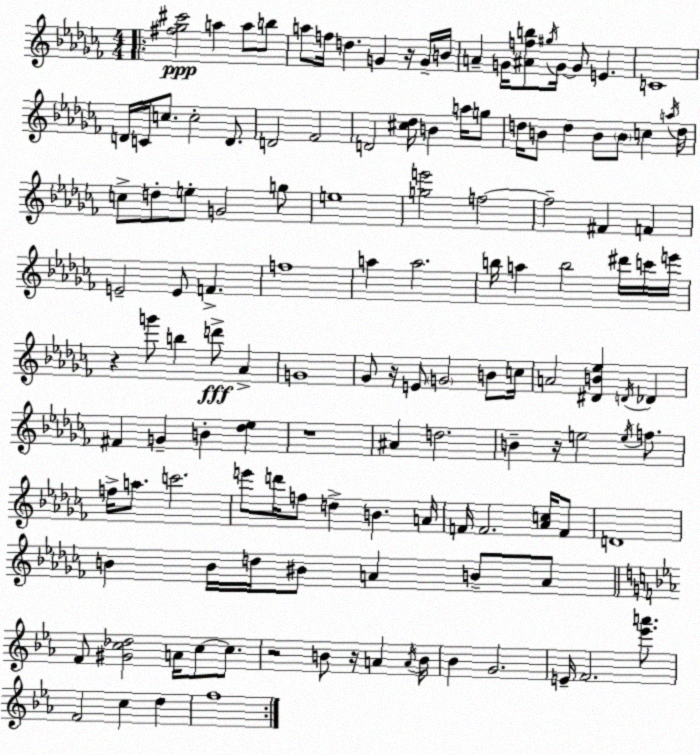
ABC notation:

X:1
T:
M:4/4
L:1/8
K:Abm
|: !ppp![^fg^c']4 =a2 =a =b | =a =f/2 =d3 =G2 z/2 !tenuto!=G/2 =B/2 | !tenuto!=A2 =G/2 [^A=f=b] {/^g/2} =G/2- =G =E3 | =C8 |
=D/2 =C/2 =c3/2 .=c4 =D3/2 | =D4 F4 | =D4 [^c_d]/2 =B2 =a/2 =g | =d/2 =B =d2 =B =B =c2 {/=a/2} =d/2 |
!accent!=c .=d .=e =G4 =g | =e8 | [=g=e']4 =f4- | !tenuto!=f4 ^F2 =F2 |
!tenuto!=E4 =E !accent!=F3 | =f8 | =a2 =a6 | =b/2 =a2 =b4 ^d'/2 =c'/2 =e'/2 |
z2 =g' =b2 !fff!!accent!=d' !accent!A2 | =G8 | G z/2 =E =G4 =B =c/2 | =A4 [^D=Be]2 {/=D/2} _D2 |
^F2 !tenuto!=G2 .=B2 [de]2 | z8 | ^A2 =d6 | !tenuto!=B2 z/2 =e4 {/=e/2} =f3/2 |
!accent!=f/2 =a3/2 =c'6 | =e' =d'/2 =f !accent!=d2 =B3 =A/2 | =F/2 =F6 [A=c]/2 =F | =D8 |
=B2 =B/2 =d/2 ^B =A2 !tenuto!=B =A ||
K:Cm
F [^Gc_d]4 =A/2 c- c3/2 | z4 =B z/2 =A2 {/=A/2} =B/2 | B2 G6 | !tenuto!=E/2 F6 [_e'=a']3/2 |
F4 c2 d2 | f8 :|